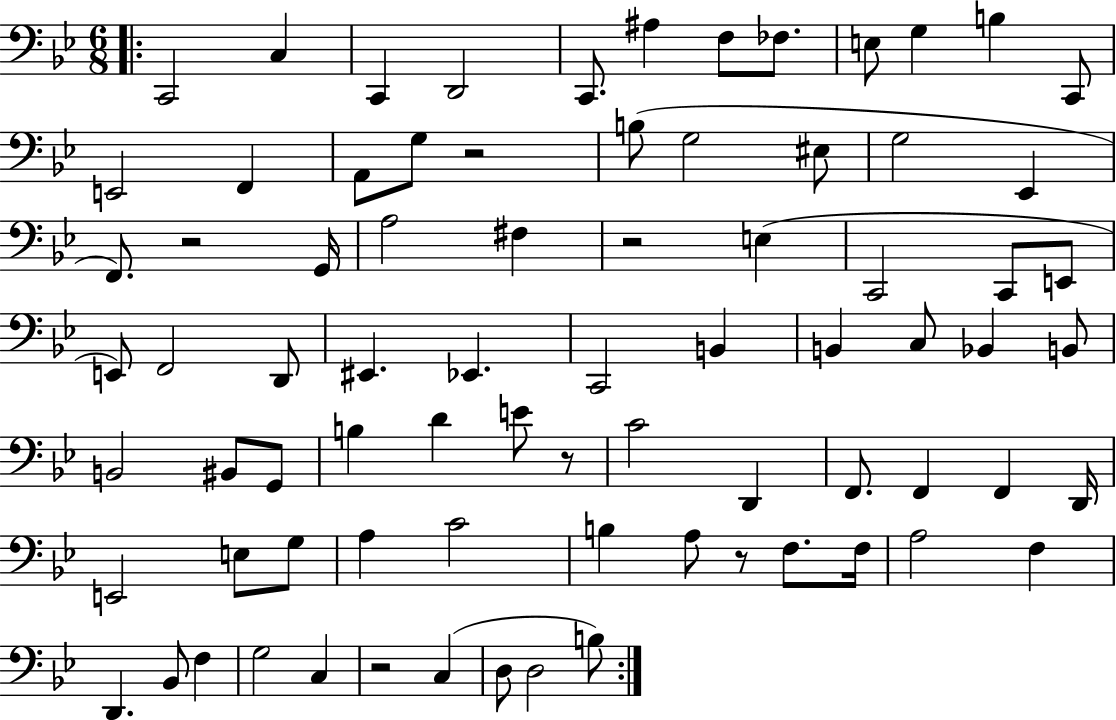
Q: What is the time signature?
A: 6/8